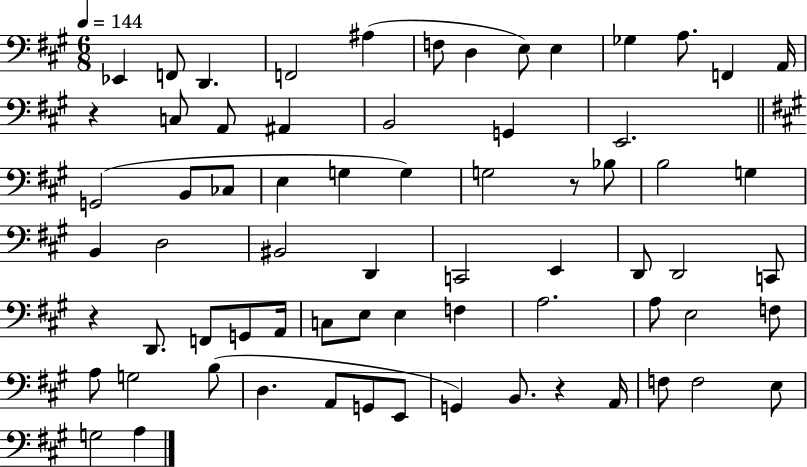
{
  \clef bass
  \numericTimeSignature
  \time 6/8
  \key a \major
  \tempo 4 = 144
  ees,4 f,8 d,4. | f,2 ais4( | f8 d4 e8) e4 | ges4 a8. f,4 a,16 | \break r4 c8 a,8 ais,4 | b,2 g,4 | e,2. | \bar "||" \break \key a \major g,2( b,8 ces8 | e4 g4 g4) | g2 r8 bes8 | b2 g4 | \break b,4 d2 | bis,2 d,4 | c,2 e,4 | d,8 d,2 c,8 | \break r4 d,8. f,8 g,8 a,16 | c8 e8 e4 f4 | a2. | a8 e2 f8 | \break a8 g2 b8( | d4. a,8 g,8 e,8 | g,4) b,8. r4 a,16 | f8 f2 e8 | \break g2 a4 | \bar "|."
}